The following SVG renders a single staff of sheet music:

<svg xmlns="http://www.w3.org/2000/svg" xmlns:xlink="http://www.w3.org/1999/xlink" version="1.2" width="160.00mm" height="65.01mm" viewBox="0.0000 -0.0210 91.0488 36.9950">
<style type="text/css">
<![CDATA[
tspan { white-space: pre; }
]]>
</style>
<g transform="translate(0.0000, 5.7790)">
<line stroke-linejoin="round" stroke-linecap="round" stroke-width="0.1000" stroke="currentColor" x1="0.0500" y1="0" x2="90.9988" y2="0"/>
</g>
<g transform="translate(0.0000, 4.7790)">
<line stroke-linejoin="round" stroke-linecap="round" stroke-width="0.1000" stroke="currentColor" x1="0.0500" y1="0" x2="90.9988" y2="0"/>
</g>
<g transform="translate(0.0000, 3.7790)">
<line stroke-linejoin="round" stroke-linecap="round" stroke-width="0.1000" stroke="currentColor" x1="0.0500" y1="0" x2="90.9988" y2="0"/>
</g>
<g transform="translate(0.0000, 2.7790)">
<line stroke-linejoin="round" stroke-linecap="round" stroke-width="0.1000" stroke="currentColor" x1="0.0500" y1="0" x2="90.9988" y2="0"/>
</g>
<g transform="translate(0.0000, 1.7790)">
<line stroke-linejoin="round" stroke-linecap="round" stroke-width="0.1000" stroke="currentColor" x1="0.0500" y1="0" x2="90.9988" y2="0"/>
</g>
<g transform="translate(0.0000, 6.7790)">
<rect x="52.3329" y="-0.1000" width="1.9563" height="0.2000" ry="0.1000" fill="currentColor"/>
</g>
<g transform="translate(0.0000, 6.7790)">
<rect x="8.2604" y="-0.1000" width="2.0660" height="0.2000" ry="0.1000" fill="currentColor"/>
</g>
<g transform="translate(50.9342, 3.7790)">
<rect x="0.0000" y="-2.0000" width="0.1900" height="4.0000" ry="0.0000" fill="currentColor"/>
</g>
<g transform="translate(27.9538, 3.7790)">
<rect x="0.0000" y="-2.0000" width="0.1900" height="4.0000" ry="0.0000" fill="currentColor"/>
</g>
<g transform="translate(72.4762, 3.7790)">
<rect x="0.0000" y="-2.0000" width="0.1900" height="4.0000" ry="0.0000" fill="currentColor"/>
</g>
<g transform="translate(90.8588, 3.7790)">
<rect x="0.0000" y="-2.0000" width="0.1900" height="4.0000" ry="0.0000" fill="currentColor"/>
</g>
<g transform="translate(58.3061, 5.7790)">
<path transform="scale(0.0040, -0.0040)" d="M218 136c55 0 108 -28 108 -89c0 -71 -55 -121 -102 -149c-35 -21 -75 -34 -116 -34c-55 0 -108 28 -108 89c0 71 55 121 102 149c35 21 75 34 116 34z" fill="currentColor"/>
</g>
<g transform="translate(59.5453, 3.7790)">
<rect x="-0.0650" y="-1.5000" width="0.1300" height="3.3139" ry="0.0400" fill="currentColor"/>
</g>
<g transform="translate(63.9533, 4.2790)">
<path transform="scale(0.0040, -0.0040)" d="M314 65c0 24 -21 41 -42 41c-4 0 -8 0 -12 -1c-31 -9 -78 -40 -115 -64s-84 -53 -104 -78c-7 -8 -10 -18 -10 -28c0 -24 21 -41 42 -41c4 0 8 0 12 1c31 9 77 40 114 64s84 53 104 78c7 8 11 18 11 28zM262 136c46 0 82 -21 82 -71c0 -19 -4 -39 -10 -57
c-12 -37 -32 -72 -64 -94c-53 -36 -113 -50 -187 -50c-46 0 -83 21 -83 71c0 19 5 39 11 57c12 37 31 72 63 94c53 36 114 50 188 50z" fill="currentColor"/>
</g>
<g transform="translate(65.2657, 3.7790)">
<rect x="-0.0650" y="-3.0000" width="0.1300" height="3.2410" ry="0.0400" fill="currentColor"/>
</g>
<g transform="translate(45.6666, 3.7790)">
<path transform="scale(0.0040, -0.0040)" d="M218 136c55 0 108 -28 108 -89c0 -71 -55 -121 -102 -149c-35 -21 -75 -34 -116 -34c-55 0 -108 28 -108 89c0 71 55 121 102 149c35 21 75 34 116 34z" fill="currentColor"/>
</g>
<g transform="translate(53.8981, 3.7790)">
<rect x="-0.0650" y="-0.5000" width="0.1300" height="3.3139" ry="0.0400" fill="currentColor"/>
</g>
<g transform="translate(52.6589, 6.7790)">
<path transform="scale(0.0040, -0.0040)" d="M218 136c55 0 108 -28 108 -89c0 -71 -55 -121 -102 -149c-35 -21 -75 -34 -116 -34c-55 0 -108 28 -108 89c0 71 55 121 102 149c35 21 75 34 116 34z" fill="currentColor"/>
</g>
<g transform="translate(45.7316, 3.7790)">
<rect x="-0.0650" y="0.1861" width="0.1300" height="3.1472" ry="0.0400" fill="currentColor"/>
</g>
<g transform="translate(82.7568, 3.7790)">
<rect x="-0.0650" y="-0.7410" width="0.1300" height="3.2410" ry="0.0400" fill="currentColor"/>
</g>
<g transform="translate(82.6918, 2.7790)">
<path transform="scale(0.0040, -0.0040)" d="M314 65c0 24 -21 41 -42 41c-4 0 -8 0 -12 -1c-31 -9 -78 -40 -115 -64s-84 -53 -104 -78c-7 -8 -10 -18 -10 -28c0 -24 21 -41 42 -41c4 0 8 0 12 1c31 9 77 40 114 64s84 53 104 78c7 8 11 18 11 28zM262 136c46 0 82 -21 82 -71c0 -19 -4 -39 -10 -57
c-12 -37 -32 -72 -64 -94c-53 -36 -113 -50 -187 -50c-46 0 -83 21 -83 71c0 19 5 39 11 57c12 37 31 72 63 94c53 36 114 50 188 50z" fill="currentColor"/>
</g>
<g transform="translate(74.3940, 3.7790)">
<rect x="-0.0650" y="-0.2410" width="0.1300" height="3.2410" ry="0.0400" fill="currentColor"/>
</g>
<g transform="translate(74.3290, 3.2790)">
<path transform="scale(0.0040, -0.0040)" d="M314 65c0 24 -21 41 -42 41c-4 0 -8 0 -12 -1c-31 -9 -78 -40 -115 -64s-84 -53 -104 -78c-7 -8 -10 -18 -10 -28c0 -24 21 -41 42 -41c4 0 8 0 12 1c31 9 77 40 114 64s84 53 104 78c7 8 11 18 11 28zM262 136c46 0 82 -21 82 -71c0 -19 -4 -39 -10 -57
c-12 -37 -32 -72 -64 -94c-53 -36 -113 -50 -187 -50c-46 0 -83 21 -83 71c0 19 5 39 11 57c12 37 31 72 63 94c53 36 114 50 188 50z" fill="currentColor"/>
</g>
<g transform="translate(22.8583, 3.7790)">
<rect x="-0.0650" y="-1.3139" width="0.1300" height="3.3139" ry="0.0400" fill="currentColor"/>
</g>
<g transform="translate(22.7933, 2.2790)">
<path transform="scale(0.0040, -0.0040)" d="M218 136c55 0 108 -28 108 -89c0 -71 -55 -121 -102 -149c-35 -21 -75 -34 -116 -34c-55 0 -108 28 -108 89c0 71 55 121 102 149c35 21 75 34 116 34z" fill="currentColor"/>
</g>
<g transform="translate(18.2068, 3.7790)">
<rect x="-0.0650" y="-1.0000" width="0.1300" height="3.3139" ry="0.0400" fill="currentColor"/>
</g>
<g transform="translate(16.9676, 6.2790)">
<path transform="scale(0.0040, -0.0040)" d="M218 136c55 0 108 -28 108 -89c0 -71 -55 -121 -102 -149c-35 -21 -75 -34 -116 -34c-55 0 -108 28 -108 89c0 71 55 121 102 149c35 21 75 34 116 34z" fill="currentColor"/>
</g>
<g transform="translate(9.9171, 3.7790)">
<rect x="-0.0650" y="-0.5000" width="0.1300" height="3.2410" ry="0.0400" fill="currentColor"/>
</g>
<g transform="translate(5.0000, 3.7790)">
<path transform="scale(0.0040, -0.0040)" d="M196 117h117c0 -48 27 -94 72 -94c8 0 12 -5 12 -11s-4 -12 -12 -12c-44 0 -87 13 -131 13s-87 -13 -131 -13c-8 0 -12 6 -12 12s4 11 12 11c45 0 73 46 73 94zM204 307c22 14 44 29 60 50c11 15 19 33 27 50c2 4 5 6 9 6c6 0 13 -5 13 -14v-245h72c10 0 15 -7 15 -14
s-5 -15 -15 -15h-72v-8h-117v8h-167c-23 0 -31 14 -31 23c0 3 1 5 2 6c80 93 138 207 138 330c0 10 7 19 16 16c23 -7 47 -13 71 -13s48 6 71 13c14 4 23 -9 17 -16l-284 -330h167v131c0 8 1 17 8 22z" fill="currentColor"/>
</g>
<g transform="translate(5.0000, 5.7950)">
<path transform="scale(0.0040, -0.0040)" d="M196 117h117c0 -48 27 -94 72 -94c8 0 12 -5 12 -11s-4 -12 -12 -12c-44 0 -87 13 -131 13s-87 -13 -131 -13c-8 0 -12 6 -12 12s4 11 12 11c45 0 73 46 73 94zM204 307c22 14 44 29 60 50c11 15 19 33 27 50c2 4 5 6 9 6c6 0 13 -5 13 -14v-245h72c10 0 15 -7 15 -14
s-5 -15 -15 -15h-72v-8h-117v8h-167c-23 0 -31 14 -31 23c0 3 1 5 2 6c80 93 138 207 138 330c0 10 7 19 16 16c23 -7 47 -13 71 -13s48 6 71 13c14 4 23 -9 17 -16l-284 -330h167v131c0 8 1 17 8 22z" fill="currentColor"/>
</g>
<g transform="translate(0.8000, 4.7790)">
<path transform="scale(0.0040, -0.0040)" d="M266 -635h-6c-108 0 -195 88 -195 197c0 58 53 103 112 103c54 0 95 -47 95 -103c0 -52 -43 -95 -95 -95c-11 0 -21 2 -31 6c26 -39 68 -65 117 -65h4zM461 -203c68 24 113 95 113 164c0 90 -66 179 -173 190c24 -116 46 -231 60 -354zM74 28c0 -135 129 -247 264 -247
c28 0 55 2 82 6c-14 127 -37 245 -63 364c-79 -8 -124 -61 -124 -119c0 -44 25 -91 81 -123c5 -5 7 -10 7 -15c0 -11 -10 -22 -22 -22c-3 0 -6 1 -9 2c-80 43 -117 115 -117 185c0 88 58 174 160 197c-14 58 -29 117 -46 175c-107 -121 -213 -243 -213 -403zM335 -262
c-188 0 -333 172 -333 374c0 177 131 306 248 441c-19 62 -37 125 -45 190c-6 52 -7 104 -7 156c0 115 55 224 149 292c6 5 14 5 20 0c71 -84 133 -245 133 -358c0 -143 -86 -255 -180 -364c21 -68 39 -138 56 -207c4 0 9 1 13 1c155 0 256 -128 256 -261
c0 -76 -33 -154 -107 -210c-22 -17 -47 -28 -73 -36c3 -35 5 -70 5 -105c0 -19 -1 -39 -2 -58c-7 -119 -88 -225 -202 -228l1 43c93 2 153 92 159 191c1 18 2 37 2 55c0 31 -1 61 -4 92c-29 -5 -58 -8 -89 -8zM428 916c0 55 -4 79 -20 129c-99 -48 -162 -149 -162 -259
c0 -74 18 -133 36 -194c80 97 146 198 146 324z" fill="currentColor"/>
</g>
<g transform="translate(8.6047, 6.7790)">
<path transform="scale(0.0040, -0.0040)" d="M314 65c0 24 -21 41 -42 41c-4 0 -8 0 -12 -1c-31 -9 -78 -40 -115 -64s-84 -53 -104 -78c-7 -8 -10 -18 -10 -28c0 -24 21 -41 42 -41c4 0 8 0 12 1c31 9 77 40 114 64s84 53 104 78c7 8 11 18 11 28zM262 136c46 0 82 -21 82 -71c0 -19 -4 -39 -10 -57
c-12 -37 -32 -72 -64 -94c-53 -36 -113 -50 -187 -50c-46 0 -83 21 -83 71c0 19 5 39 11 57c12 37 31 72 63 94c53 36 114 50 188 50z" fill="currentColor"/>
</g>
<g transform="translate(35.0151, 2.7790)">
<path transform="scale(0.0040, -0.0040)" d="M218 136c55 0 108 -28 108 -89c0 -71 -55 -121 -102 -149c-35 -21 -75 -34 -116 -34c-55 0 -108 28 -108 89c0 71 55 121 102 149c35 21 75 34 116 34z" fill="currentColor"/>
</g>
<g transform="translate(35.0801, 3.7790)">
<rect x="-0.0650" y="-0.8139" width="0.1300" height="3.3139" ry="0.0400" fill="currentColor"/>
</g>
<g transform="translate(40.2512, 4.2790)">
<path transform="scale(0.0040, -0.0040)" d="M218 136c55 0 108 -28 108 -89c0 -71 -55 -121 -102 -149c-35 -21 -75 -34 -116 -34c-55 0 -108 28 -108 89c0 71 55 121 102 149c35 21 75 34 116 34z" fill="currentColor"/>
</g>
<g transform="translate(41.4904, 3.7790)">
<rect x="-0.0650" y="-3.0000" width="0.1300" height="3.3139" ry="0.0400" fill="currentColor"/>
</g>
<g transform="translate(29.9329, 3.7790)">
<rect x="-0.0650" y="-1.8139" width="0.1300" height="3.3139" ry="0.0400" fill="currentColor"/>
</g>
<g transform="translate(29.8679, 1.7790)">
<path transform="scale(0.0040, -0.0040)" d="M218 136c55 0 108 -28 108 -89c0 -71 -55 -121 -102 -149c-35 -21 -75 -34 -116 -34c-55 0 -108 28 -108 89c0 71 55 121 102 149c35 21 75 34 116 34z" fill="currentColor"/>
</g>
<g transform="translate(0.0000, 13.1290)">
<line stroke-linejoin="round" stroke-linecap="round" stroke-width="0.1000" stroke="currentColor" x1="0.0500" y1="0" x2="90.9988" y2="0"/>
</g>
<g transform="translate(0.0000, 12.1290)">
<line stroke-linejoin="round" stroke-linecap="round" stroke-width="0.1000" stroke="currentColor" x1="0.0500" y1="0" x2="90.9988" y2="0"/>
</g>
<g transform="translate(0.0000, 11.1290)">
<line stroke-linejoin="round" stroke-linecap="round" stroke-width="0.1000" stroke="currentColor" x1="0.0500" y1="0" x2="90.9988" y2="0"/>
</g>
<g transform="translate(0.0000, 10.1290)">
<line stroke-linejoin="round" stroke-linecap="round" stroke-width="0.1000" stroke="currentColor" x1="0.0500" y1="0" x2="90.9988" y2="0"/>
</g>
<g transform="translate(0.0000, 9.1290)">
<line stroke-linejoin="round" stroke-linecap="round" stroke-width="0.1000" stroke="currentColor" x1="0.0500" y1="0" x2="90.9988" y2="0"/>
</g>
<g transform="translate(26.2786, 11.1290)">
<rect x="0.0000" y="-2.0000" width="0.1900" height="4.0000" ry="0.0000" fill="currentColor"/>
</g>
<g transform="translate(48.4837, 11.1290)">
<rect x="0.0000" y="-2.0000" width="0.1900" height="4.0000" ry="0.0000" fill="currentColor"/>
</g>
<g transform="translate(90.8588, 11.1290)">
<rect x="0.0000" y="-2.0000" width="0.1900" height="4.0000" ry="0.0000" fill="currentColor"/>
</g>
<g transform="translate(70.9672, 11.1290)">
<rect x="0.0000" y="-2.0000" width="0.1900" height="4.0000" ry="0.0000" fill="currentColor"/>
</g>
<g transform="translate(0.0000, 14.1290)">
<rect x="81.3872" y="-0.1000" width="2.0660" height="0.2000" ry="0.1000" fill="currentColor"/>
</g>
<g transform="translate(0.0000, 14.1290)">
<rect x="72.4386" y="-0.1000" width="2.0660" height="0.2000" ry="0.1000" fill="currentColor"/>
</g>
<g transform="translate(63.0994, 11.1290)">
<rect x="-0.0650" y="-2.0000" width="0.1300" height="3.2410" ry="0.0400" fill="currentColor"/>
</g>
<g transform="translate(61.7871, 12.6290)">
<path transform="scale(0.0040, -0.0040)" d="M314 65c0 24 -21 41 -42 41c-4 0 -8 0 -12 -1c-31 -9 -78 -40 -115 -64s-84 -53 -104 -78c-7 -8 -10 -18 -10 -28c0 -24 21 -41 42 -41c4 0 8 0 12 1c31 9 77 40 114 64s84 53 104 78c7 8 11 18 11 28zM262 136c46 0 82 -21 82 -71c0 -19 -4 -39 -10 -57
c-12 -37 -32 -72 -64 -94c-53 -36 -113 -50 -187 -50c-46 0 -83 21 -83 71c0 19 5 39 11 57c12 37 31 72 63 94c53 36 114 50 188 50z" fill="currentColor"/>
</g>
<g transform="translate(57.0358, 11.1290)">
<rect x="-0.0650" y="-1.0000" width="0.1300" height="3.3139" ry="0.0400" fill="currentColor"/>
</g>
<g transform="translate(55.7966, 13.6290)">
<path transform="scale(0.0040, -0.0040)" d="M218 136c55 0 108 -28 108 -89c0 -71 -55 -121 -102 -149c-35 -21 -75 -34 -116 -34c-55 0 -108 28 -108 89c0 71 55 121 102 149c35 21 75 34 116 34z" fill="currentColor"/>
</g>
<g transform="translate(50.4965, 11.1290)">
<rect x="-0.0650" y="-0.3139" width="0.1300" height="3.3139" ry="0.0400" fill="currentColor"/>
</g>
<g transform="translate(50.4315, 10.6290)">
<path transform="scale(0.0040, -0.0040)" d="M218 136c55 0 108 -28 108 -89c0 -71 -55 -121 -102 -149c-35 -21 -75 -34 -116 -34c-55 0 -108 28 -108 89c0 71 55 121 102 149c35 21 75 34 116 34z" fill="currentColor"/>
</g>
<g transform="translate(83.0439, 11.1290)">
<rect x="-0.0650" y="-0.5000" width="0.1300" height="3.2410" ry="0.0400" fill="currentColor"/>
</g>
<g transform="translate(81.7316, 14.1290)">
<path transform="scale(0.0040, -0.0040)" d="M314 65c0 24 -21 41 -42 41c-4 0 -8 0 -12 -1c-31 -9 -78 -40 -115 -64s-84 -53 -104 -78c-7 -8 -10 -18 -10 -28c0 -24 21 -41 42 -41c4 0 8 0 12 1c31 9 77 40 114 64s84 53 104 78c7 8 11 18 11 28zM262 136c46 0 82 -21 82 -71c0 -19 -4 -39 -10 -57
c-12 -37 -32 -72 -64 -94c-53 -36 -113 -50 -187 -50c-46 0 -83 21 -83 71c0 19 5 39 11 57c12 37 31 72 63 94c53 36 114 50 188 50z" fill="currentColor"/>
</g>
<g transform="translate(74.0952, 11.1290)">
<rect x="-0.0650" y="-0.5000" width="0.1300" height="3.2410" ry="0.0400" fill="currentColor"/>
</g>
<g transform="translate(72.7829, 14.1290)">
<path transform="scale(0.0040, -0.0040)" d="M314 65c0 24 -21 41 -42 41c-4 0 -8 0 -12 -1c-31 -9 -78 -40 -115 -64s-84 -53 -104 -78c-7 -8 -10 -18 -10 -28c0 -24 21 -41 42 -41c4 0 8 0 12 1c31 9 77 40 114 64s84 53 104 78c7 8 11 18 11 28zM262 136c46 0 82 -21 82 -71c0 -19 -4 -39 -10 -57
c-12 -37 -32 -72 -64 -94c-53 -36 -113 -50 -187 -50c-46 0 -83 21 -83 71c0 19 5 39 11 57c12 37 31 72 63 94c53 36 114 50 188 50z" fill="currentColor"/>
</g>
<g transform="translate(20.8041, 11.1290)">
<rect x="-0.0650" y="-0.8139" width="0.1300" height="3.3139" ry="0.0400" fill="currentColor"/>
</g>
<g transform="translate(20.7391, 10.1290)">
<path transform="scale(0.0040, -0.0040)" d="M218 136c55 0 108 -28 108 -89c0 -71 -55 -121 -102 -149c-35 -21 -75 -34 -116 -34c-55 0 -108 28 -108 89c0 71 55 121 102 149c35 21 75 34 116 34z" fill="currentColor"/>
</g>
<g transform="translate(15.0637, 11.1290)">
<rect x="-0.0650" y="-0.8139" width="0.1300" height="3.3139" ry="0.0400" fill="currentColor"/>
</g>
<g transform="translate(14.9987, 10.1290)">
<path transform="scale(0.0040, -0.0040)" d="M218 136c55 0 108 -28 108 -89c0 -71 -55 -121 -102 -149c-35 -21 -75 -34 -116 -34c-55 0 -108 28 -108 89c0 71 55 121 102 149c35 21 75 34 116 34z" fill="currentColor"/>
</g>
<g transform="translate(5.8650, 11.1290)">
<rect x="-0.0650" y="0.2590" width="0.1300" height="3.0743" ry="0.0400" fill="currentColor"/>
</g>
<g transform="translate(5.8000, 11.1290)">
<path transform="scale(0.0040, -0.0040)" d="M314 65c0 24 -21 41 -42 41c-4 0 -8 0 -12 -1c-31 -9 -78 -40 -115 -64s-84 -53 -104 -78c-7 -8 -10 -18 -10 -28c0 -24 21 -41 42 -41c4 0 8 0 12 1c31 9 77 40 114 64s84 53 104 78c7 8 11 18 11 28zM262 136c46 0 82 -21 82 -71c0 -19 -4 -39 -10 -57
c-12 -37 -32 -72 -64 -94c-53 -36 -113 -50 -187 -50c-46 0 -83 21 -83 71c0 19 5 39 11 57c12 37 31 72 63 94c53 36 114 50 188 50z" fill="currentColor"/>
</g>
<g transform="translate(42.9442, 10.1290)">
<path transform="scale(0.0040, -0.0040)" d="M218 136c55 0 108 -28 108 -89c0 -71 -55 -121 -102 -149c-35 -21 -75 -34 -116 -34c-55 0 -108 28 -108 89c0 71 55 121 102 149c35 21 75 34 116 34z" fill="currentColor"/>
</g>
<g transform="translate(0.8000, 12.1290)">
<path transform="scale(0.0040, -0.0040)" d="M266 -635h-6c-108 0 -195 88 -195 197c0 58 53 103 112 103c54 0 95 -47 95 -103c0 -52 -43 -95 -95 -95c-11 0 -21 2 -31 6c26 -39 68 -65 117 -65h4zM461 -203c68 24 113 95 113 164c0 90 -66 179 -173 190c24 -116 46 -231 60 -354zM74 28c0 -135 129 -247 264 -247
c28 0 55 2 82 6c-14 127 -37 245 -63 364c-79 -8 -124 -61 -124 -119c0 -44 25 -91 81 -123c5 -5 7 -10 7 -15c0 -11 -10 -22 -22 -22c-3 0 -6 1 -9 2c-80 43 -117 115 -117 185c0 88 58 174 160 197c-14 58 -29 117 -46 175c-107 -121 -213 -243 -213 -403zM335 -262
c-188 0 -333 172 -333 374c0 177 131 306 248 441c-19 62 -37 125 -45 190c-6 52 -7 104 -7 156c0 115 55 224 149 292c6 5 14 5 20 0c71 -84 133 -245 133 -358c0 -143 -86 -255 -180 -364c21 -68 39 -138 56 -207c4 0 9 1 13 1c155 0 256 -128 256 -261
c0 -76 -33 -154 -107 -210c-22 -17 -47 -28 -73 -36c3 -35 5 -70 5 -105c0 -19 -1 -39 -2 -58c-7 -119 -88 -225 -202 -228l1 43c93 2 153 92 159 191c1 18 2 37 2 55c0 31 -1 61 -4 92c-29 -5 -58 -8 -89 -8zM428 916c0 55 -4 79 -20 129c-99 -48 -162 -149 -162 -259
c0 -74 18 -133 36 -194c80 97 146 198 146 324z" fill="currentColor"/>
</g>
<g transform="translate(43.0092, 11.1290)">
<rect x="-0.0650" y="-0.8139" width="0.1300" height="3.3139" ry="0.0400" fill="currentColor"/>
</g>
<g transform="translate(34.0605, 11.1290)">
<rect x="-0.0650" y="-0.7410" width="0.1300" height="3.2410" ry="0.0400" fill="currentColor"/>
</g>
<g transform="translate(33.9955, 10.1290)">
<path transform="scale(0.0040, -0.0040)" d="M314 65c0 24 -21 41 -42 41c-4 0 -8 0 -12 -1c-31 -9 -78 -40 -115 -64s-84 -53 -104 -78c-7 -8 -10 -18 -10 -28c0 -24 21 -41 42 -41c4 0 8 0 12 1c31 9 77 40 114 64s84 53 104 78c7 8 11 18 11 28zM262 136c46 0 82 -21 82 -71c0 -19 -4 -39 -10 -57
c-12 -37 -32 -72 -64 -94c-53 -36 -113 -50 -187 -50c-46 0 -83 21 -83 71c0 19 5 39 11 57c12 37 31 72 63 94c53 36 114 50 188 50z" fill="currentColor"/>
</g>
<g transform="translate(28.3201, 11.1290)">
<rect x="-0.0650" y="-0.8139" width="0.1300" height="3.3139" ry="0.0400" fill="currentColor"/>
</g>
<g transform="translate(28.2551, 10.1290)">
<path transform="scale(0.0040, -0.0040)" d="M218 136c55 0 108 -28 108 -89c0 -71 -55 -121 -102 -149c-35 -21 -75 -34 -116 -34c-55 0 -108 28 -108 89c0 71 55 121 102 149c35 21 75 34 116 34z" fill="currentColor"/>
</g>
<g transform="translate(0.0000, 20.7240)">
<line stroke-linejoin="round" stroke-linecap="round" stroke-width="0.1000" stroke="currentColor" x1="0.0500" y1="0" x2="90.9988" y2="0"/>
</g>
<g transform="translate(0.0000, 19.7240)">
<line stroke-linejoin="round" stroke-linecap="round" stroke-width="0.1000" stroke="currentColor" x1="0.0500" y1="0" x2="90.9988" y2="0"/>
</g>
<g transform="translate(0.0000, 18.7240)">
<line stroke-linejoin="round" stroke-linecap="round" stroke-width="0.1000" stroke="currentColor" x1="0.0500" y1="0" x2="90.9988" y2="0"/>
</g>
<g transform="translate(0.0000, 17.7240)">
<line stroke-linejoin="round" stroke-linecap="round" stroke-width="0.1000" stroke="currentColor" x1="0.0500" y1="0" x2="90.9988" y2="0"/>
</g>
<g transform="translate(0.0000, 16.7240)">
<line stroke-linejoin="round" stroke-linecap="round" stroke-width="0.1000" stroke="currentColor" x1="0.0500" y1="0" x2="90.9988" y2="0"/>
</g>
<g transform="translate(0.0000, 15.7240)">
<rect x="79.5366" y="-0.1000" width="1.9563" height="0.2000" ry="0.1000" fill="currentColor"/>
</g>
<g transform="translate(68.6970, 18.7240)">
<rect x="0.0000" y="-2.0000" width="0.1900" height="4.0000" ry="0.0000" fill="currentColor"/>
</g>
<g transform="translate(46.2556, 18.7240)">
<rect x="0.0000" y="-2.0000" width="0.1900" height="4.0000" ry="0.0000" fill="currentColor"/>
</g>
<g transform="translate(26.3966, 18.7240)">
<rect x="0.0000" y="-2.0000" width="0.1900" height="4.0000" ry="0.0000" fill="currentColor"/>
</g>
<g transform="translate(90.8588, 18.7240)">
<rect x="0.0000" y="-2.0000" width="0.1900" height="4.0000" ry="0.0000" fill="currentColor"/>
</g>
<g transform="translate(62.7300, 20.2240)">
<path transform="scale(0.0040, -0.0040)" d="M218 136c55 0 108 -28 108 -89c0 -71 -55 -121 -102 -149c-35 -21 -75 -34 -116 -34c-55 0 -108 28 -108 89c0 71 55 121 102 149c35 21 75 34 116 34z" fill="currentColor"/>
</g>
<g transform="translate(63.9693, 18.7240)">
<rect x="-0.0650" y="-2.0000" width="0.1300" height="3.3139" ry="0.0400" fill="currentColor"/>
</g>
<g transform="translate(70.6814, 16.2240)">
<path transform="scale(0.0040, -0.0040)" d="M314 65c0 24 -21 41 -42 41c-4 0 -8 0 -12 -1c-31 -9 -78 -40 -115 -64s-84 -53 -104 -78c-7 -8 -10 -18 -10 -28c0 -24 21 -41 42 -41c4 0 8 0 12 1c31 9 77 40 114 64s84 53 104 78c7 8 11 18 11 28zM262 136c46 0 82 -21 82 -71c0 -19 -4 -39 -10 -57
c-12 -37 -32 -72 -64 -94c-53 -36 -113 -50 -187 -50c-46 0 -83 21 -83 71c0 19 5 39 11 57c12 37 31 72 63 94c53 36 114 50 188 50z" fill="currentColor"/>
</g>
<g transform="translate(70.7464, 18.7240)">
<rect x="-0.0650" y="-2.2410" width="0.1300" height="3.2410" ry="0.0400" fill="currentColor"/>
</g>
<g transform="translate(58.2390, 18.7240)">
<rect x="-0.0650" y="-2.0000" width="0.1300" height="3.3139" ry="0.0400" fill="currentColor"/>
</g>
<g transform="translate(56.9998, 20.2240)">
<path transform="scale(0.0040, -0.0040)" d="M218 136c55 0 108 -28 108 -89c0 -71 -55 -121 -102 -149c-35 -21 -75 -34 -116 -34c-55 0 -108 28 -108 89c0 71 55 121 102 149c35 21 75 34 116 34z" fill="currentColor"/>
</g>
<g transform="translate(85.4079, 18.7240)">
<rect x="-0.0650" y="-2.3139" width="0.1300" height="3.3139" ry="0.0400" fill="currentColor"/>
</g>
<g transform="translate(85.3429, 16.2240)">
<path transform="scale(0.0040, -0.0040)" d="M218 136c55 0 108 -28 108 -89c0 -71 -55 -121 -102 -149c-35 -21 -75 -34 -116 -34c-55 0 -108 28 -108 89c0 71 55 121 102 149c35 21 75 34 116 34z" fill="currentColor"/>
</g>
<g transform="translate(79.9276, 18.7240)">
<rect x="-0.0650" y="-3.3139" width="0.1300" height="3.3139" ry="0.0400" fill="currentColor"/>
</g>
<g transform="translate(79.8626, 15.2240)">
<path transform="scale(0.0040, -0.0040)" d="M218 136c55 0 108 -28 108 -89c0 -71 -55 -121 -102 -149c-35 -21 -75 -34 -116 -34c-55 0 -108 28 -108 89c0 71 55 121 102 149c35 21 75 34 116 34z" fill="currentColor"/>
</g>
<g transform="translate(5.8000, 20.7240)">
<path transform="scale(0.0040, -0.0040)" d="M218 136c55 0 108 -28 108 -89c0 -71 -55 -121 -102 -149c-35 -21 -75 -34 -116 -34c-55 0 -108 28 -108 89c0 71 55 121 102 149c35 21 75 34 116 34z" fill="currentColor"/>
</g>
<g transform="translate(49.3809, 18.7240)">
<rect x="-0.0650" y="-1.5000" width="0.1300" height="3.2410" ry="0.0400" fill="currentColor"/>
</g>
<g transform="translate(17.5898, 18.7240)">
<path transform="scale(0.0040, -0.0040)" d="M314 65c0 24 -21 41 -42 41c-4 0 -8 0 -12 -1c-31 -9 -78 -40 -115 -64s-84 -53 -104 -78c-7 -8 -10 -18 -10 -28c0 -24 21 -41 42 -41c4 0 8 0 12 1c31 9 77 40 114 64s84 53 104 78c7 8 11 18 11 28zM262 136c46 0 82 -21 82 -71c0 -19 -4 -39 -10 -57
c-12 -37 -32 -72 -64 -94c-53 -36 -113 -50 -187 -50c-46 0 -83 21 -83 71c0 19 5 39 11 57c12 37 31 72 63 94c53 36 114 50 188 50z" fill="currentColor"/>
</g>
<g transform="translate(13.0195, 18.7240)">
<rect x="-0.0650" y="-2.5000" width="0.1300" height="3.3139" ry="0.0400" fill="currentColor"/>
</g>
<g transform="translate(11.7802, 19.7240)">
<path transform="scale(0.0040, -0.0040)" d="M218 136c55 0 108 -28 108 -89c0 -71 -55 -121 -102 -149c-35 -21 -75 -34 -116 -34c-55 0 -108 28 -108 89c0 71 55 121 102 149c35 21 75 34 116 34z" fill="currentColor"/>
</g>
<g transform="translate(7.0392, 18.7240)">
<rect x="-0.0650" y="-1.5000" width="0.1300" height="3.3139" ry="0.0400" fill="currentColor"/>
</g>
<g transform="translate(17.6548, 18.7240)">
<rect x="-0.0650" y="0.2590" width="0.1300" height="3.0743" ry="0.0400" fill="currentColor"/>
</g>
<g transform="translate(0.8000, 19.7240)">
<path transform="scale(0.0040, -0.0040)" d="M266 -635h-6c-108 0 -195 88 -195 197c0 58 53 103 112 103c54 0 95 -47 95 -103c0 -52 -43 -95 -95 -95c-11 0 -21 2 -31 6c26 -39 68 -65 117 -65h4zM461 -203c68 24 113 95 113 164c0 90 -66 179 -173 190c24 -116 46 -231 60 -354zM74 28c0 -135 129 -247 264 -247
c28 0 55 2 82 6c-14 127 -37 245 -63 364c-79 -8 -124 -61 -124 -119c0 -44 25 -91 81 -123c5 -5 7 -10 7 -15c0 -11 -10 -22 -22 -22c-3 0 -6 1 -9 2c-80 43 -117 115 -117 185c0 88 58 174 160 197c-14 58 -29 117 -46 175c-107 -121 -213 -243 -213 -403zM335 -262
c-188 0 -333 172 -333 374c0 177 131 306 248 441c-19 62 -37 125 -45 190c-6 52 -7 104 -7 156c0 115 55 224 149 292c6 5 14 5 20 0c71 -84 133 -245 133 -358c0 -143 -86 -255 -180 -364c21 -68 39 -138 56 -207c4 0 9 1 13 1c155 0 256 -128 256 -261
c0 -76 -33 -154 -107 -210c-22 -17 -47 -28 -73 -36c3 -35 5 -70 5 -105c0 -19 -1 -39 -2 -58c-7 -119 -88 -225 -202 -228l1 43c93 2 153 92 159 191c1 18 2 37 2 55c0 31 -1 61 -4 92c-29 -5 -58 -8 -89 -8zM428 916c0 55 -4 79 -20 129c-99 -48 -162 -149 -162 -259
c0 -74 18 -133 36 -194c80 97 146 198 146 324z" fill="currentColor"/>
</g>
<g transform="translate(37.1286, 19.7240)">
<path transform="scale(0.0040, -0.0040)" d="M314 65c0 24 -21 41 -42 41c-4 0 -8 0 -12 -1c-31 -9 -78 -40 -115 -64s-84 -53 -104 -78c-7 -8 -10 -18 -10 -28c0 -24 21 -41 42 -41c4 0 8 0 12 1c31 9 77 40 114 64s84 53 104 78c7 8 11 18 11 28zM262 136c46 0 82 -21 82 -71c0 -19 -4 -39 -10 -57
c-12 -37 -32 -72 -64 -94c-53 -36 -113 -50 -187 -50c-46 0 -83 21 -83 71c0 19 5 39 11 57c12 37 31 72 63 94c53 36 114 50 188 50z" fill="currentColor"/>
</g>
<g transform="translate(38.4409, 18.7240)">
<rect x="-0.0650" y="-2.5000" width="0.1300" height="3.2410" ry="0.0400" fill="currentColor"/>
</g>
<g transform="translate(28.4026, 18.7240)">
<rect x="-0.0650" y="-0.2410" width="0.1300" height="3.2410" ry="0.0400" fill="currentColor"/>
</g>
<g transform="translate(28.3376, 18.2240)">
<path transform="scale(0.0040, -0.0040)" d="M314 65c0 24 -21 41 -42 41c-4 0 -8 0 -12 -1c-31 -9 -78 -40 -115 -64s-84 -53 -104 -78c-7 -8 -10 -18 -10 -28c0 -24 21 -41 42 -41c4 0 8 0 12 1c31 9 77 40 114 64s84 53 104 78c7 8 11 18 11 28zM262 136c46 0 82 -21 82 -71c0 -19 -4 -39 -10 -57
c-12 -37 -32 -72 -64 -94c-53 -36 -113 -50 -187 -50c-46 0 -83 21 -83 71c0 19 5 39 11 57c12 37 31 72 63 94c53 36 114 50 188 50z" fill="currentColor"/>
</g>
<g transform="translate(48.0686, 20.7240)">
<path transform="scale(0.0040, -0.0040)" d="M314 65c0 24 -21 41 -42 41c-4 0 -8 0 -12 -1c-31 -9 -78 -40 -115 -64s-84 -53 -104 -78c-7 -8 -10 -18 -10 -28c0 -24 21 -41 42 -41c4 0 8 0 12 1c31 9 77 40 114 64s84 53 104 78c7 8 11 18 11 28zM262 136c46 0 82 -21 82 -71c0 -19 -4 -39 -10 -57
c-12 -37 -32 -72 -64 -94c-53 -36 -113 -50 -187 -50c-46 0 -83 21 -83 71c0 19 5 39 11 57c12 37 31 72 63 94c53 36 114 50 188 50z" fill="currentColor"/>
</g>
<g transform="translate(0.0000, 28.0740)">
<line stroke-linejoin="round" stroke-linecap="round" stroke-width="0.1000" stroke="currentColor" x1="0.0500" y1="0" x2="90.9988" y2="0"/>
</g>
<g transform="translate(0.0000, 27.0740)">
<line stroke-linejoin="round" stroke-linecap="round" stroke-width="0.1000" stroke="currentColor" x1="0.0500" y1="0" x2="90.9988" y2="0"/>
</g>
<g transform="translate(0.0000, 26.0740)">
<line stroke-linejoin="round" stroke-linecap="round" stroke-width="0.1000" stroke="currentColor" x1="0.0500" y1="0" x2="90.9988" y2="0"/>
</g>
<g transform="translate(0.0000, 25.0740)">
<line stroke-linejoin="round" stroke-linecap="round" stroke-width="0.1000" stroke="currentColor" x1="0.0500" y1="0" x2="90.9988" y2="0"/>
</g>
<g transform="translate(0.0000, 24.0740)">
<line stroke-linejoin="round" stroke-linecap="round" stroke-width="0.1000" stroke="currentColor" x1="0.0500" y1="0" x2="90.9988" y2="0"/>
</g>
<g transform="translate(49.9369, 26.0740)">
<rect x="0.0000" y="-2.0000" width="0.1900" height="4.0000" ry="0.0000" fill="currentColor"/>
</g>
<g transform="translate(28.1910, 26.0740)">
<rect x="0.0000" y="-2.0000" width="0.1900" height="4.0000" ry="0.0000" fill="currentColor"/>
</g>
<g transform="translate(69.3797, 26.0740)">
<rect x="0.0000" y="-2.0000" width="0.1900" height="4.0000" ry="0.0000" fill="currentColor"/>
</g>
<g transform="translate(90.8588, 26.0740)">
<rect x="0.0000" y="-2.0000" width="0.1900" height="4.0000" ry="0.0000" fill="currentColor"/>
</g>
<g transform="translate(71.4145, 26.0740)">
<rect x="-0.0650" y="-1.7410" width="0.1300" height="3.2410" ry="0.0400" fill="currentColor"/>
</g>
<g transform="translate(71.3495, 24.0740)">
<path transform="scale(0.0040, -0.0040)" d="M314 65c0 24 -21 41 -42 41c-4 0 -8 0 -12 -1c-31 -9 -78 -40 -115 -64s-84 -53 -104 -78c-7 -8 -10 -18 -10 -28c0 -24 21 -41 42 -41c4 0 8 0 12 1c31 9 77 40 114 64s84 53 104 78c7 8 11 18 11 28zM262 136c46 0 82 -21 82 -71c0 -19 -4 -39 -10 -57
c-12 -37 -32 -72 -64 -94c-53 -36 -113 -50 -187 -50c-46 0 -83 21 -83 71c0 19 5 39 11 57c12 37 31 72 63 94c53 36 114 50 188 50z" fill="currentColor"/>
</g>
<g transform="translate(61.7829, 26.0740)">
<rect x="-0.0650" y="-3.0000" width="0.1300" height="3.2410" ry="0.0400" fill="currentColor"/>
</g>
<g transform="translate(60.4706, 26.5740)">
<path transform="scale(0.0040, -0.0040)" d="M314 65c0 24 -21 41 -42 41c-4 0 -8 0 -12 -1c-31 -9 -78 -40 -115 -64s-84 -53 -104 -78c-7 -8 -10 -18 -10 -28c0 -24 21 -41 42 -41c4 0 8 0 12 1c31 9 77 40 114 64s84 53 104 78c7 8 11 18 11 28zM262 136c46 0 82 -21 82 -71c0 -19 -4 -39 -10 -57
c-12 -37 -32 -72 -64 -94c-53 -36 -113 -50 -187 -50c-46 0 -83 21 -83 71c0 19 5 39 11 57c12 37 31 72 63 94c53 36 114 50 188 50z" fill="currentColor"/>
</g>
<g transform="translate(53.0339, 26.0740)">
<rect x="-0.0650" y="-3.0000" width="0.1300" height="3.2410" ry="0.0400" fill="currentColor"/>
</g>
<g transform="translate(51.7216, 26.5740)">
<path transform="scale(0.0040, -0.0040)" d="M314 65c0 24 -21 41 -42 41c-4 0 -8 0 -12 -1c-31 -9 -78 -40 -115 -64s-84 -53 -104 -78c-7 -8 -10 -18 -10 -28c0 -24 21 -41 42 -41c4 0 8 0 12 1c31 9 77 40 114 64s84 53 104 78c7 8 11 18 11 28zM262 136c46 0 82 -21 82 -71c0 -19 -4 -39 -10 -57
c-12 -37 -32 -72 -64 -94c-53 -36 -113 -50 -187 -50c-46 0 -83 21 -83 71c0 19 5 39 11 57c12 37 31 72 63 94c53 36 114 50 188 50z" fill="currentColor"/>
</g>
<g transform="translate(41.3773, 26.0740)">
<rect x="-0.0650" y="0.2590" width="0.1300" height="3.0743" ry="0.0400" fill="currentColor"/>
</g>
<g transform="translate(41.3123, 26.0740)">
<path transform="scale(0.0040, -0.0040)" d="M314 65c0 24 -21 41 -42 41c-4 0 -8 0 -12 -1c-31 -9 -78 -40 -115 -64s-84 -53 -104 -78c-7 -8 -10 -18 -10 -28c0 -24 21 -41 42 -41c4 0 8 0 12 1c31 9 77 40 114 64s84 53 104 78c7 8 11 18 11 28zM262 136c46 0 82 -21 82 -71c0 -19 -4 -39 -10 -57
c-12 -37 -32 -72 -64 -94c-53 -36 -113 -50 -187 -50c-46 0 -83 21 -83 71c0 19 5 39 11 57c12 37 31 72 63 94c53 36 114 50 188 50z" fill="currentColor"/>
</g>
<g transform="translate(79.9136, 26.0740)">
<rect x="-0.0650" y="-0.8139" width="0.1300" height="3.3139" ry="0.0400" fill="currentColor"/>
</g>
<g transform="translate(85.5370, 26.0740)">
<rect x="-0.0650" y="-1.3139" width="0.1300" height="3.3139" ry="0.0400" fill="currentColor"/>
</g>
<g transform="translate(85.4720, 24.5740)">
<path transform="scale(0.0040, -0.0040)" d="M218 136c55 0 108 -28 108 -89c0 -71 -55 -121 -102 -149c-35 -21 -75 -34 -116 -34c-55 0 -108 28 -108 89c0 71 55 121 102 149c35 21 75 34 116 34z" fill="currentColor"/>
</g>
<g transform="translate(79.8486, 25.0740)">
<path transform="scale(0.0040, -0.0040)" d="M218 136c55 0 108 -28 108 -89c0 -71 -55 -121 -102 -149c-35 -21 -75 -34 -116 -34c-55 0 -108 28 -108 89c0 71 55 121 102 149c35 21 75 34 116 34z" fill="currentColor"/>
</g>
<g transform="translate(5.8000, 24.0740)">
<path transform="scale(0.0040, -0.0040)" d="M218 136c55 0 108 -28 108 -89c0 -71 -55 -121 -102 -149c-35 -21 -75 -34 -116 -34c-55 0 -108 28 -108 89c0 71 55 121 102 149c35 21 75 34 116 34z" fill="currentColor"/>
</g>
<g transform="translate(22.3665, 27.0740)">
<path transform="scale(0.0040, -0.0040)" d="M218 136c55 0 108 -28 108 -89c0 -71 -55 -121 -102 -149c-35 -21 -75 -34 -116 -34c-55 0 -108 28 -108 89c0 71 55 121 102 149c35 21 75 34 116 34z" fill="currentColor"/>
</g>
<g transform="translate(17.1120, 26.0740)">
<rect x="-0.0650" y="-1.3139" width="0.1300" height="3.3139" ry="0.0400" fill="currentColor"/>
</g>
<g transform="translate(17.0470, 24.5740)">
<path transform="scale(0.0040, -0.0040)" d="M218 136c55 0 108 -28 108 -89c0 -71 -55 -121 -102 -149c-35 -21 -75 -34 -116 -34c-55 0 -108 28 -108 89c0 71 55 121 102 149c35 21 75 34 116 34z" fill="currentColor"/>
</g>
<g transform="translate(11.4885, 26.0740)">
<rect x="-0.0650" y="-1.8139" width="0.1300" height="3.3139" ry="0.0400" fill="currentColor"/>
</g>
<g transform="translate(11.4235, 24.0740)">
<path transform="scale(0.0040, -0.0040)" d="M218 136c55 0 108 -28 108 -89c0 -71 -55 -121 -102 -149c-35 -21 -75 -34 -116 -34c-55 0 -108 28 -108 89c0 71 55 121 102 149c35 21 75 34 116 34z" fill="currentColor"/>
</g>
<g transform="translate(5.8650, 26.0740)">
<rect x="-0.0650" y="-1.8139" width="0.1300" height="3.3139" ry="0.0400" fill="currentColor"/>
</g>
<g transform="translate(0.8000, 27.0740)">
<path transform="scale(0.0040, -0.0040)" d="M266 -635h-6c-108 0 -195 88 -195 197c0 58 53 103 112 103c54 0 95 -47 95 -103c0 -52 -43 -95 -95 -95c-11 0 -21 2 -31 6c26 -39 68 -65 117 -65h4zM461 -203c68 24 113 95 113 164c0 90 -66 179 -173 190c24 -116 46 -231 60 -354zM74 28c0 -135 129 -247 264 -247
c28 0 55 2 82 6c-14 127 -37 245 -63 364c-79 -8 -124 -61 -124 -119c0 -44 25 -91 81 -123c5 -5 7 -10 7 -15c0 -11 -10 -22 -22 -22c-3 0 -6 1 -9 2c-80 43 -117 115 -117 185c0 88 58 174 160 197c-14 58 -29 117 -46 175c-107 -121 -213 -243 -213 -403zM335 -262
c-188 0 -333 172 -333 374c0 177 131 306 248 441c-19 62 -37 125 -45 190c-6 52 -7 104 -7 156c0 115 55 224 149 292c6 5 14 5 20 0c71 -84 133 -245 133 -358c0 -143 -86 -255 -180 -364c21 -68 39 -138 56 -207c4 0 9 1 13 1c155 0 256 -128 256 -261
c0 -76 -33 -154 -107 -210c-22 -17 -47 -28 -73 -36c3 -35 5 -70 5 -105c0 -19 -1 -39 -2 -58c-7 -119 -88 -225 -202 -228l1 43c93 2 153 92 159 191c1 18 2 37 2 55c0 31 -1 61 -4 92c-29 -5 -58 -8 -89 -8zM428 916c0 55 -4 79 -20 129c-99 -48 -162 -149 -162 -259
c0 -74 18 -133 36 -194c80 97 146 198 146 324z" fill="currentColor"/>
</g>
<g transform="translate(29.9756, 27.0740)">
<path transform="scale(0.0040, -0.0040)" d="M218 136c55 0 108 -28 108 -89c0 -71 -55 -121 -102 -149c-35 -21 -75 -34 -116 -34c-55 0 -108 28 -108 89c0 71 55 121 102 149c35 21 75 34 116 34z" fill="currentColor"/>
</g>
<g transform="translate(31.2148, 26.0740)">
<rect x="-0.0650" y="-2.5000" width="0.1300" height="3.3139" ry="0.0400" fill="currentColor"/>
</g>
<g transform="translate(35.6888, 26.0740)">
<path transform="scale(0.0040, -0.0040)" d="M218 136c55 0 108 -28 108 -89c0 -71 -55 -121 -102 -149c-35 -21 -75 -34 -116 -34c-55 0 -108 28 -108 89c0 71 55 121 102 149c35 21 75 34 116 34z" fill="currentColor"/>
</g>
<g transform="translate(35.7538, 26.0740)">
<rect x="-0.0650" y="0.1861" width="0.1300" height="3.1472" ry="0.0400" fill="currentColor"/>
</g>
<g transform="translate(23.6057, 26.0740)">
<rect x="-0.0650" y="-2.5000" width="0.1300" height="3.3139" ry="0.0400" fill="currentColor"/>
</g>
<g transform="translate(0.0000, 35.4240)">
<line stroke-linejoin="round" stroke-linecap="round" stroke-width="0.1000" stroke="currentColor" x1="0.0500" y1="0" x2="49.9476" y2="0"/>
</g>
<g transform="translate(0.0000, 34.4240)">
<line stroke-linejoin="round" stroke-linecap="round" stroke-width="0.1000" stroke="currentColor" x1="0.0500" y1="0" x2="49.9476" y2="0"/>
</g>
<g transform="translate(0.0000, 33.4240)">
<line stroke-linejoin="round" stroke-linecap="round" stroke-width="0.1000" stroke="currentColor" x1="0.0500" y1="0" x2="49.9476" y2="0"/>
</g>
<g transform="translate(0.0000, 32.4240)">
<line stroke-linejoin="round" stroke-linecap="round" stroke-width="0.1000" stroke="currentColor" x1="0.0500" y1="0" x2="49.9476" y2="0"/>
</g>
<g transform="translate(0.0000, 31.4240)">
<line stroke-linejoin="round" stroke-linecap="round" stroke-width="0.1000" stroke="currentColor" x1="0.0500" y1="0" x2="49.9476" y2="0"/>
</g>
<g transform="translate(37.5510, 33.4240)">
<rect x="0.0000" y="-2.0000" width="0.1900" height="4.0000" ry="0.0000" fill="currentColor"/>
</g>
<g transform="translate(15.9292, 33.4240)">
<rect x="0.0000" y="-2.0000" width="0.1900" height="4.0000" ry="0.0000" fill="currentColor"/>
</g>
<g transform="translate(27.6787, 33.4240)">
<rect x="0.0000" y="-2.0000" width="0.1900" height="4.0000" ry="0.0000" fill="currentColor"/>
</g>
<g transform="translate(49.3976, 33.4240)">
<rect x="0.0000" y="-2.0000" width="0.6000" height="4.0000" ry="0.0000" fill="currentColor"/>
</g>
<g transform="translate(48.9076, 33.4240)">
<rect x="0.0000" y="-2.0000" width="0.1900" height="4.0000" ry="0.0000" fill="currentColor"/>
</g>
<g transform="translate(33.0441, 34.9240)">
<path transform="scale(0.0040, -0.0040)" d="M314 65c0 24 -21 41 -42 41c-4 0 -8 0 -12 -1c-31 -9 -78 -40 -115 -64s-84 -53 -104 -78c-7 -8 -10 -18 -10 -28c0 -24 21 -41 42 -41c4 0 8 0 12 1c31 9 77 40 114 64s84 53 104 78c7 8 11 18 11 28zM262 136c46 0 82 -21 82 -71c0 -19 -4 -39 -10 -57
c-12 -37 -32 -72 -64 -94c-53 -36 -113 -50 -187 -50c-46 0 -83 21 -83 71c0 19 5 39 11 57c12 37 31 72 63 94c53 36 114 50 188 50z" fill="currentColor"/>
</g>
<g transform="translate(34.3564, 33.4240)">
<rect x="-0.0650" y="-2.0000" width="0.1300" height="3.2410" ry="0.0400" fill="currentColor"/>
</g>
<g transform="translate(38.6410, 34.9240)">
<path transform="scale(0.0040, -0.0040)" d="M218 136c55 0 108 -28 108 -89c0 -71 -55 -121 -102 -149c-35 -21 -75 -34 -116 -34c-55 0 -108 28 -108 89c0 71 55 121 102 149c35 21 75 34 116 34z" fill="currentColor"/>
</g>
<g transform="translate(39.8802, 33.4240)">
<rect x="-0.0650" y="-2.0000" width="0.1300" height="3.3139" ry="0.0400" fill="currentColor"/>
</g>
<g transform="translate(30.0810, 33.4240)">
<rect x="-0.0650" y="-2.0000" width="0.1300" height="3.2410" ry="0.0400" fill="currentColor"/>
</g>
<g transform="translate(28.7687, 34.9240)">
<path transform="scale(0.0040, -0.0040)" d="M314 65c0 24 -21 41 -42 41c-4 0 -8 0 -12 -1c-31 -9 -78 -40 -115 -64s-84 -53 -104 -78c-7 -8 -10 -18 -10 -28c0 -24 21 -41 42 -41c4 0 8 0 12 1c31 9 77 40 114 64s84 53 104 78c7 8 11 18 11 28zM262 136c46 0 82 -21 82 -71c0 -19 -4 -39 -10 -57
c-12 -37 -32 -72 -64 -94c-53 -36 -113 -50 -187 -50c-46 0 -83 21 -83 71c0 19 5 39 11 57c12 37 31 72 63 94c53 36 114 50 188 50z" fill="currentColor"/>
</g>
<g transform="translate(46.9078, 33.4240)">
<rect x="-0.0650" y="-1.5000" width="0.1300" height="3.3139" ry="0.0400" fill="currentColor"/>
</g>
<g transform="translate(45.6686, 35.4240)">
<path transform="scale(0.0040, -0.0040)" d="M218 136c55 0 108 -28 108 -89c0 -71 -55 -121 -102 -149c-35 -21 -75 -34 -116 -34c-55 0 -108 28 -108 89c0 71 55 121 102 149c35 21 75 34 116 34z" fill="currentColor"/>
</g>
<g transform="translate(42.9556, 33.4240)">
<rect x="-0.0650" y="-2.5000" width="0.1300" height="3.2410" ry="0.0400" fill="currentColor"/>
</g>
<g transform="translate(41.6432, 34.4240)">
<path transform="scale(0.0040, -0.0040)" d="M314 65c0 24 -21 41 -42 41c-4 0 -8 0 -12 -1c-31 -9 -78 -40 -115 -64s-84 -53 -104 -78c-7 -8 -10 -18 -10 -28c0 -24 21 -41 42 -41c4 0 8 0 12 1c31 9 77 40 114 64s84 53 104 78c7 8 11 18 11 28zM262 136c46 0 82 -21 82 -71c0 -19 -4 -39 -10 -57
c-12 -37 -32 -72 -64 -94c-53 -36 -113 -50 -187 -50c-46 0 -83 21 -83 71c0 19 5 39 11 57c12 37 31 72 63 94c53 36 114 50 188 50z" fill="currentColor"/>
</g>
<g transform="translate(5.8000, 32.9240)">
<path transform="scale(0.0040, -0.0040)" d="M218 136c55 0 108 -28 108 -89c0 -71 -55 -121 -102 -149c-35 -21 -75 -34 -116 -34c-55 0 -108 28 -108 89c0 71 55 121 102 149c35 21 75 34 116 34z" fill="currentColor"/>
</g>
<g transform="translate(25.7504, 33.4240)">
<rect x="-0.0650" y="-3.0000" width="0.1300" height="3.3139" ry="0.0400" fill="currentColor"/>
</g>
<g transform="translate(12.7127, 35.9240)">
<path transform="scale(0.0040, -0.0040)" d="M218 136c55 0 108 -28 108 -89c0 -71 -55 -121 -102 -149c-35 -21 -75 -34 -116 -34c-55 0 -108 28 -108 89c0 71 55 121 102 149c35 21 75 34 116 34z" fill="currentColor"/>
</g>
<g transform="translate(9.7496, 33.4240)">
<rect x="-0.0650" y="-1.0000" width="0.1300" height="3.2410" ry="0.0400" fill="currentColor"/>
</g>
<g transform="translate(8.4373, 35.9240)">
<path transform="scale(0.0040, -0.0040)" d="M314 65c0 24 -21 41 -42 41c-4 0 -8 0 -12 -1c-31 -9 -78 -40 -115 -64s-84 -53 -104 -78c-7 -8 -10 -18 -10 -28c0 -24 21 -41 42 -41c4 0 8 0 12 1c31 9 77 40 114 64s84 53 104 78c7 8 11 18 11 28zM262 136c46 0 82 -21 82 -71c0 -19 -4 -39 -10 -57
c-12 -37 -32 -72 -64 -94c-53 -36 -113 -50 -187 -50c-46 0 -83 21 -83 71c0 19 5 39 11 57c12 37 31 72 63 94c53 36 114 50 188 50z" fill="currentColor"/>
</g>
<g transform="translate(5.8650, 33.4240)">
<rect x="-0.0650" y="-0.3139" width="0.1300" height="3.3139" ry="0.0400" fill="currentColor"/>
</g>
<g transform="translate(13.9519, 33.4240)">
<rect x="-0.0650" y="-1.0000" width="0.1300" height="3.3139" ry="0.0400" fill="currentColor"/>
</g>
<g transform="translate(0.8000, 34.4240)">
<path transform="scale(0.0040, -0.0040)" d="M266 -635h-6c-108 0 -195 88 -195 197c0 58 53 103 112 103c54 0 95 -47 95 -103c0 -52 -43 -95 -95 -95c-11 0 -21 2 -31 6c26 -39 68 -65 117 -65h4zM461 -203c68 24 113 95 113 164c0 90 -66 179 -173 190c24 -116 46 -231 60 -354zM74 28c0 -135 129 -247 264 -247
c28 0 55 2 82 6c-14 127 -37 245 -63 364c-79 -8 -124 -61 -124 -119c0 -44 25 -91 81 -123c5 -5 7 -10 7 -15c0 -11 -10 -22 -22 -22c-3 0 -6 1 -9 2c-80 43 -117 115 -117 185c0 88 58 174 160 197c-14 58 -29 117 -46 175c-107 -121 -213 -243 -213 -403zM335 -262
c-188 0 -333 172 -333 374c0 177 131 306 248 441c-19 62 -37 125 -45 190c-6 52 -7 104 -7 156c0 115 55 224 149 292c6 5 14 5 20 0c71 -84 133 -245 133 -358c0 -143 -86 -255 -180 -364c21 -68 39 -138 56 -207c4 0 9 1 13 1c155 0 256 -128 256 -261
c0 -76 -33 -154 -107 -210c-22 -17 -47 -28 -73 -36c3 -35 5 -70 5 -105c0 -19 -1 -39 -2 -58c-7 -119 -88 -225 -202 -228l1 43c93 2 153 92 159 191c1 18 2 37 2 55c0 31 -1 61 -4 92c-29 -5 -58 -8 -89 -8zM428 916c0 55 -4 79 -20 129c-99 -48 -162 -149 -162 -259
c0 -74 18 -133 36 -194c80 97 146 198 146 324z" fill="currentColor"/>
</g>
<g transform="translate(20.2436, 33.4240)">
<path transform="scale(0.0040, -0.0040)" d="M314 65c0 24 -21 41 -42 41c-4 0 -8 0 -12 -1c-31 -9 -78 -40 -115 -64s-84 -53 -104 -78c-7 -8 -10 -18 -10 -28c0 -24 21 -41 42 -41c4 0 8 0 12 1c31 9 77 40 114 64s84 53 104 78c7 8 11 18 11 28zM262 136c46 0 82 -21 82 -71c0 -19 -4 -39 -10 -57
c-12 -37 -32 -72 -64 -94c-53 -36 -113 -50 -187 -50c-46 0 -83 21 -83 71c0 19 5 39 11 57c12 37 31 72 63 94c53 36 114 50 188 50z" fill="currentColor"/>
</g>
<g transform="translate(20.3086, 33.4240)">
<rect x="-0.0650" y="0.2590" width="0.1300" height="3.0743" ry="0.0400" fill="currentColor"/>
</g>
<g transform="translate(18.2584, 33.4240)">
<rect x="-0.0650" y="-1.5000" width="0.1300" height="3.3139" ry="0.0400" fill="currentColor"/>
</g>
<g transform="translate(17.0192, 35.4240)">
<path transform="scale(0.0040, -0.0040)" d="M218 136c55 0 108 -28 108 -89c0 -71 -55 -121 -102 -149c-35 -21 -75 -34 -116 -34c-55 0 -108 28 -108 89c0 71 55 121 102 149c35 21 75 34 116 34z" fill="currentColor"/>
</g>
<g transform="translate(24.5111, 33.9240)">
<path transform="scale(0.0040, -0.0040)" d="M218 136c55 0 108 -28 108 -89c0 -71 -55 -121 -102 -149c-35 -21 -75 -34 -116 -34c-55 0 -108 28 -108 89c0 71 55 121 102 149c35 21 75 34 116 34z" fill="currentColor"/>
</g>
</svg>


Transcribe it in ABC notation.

X:1
T:
M:4/4
L:1/8
K:C
C4 D2 e2 | f2 d2 A2 B2 | C2 E2 A4 | c4 d4 |
B4 d2 d2 | d2 d4 d2 | c2 D2 F4 | C4 C4 |
E2 G2 B4 | c4 G4 | E4 F2 F2 | g4 b2 g2 |
f2 f2 e2 G2 | G2 B2 B4 | A4 A4 | f4 d2 e2 |
c2 D4 D2 | E2 B4 A2 | F4 F4 | F2 G4 E2 |]